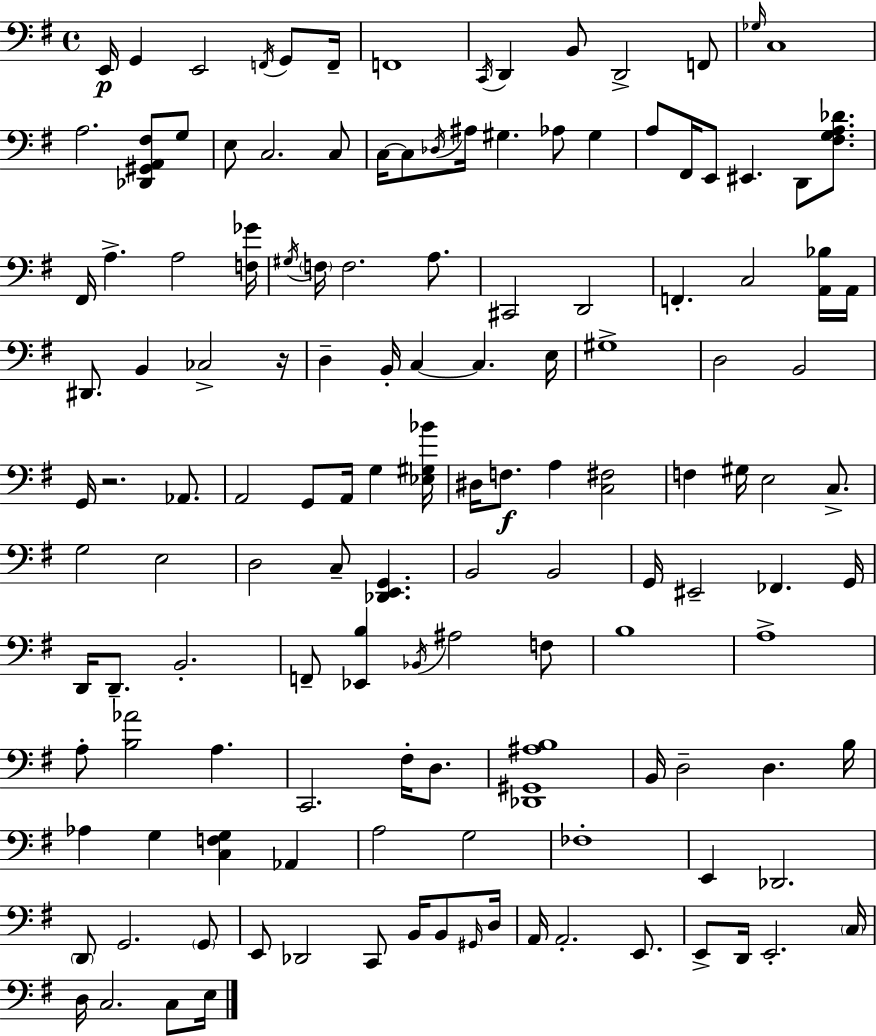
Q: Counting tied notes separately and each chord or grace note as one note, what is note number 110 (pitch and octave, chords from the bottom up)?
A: A3